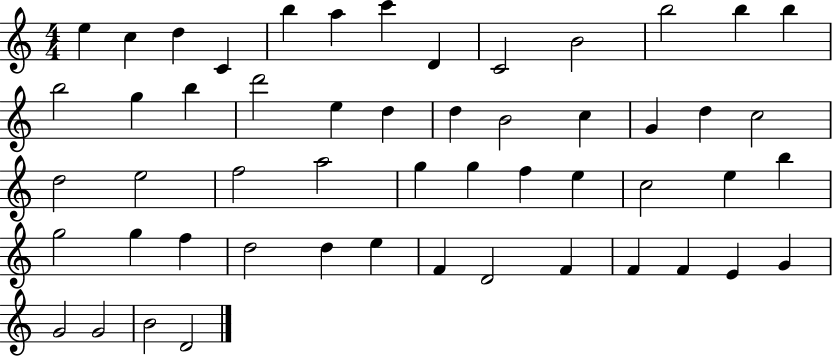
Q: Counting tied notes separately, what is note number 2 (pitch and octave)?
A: C5